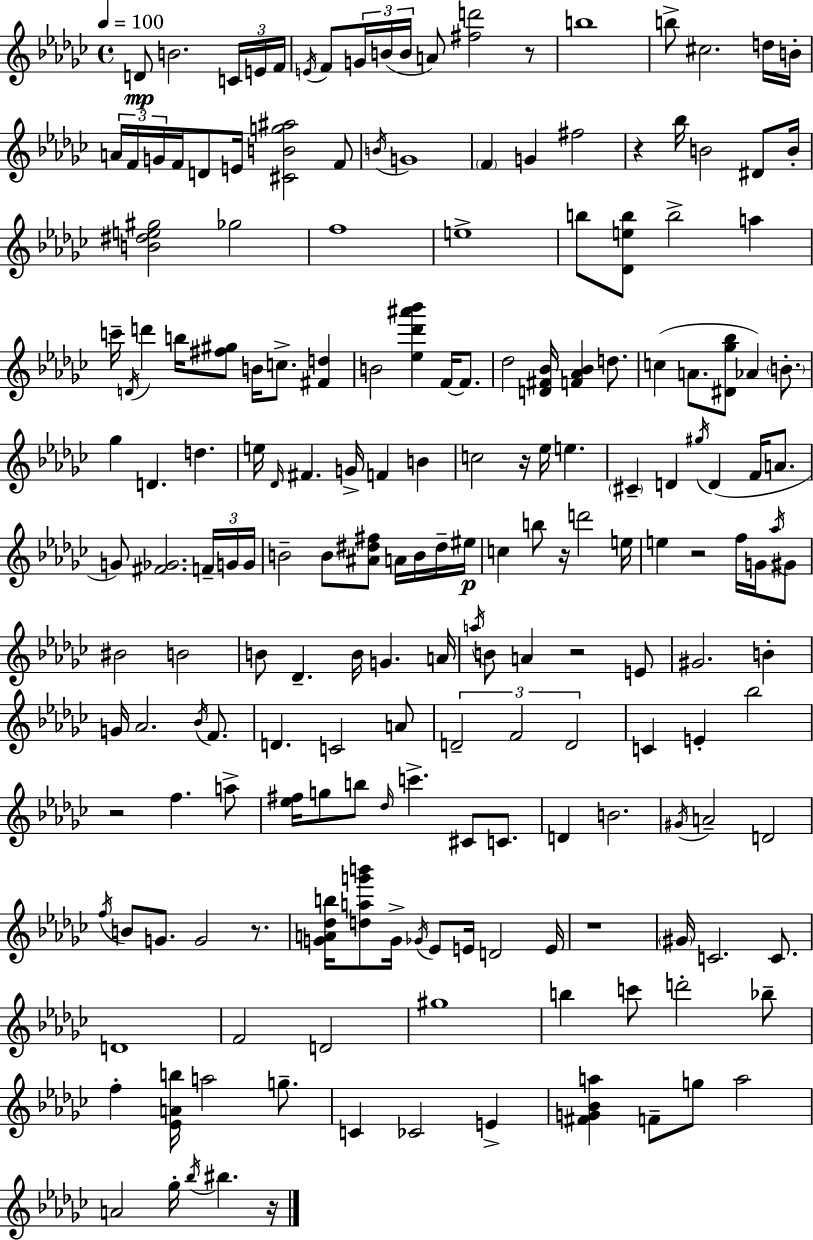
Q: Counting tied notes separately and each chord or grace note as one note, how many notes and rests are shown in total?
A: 190